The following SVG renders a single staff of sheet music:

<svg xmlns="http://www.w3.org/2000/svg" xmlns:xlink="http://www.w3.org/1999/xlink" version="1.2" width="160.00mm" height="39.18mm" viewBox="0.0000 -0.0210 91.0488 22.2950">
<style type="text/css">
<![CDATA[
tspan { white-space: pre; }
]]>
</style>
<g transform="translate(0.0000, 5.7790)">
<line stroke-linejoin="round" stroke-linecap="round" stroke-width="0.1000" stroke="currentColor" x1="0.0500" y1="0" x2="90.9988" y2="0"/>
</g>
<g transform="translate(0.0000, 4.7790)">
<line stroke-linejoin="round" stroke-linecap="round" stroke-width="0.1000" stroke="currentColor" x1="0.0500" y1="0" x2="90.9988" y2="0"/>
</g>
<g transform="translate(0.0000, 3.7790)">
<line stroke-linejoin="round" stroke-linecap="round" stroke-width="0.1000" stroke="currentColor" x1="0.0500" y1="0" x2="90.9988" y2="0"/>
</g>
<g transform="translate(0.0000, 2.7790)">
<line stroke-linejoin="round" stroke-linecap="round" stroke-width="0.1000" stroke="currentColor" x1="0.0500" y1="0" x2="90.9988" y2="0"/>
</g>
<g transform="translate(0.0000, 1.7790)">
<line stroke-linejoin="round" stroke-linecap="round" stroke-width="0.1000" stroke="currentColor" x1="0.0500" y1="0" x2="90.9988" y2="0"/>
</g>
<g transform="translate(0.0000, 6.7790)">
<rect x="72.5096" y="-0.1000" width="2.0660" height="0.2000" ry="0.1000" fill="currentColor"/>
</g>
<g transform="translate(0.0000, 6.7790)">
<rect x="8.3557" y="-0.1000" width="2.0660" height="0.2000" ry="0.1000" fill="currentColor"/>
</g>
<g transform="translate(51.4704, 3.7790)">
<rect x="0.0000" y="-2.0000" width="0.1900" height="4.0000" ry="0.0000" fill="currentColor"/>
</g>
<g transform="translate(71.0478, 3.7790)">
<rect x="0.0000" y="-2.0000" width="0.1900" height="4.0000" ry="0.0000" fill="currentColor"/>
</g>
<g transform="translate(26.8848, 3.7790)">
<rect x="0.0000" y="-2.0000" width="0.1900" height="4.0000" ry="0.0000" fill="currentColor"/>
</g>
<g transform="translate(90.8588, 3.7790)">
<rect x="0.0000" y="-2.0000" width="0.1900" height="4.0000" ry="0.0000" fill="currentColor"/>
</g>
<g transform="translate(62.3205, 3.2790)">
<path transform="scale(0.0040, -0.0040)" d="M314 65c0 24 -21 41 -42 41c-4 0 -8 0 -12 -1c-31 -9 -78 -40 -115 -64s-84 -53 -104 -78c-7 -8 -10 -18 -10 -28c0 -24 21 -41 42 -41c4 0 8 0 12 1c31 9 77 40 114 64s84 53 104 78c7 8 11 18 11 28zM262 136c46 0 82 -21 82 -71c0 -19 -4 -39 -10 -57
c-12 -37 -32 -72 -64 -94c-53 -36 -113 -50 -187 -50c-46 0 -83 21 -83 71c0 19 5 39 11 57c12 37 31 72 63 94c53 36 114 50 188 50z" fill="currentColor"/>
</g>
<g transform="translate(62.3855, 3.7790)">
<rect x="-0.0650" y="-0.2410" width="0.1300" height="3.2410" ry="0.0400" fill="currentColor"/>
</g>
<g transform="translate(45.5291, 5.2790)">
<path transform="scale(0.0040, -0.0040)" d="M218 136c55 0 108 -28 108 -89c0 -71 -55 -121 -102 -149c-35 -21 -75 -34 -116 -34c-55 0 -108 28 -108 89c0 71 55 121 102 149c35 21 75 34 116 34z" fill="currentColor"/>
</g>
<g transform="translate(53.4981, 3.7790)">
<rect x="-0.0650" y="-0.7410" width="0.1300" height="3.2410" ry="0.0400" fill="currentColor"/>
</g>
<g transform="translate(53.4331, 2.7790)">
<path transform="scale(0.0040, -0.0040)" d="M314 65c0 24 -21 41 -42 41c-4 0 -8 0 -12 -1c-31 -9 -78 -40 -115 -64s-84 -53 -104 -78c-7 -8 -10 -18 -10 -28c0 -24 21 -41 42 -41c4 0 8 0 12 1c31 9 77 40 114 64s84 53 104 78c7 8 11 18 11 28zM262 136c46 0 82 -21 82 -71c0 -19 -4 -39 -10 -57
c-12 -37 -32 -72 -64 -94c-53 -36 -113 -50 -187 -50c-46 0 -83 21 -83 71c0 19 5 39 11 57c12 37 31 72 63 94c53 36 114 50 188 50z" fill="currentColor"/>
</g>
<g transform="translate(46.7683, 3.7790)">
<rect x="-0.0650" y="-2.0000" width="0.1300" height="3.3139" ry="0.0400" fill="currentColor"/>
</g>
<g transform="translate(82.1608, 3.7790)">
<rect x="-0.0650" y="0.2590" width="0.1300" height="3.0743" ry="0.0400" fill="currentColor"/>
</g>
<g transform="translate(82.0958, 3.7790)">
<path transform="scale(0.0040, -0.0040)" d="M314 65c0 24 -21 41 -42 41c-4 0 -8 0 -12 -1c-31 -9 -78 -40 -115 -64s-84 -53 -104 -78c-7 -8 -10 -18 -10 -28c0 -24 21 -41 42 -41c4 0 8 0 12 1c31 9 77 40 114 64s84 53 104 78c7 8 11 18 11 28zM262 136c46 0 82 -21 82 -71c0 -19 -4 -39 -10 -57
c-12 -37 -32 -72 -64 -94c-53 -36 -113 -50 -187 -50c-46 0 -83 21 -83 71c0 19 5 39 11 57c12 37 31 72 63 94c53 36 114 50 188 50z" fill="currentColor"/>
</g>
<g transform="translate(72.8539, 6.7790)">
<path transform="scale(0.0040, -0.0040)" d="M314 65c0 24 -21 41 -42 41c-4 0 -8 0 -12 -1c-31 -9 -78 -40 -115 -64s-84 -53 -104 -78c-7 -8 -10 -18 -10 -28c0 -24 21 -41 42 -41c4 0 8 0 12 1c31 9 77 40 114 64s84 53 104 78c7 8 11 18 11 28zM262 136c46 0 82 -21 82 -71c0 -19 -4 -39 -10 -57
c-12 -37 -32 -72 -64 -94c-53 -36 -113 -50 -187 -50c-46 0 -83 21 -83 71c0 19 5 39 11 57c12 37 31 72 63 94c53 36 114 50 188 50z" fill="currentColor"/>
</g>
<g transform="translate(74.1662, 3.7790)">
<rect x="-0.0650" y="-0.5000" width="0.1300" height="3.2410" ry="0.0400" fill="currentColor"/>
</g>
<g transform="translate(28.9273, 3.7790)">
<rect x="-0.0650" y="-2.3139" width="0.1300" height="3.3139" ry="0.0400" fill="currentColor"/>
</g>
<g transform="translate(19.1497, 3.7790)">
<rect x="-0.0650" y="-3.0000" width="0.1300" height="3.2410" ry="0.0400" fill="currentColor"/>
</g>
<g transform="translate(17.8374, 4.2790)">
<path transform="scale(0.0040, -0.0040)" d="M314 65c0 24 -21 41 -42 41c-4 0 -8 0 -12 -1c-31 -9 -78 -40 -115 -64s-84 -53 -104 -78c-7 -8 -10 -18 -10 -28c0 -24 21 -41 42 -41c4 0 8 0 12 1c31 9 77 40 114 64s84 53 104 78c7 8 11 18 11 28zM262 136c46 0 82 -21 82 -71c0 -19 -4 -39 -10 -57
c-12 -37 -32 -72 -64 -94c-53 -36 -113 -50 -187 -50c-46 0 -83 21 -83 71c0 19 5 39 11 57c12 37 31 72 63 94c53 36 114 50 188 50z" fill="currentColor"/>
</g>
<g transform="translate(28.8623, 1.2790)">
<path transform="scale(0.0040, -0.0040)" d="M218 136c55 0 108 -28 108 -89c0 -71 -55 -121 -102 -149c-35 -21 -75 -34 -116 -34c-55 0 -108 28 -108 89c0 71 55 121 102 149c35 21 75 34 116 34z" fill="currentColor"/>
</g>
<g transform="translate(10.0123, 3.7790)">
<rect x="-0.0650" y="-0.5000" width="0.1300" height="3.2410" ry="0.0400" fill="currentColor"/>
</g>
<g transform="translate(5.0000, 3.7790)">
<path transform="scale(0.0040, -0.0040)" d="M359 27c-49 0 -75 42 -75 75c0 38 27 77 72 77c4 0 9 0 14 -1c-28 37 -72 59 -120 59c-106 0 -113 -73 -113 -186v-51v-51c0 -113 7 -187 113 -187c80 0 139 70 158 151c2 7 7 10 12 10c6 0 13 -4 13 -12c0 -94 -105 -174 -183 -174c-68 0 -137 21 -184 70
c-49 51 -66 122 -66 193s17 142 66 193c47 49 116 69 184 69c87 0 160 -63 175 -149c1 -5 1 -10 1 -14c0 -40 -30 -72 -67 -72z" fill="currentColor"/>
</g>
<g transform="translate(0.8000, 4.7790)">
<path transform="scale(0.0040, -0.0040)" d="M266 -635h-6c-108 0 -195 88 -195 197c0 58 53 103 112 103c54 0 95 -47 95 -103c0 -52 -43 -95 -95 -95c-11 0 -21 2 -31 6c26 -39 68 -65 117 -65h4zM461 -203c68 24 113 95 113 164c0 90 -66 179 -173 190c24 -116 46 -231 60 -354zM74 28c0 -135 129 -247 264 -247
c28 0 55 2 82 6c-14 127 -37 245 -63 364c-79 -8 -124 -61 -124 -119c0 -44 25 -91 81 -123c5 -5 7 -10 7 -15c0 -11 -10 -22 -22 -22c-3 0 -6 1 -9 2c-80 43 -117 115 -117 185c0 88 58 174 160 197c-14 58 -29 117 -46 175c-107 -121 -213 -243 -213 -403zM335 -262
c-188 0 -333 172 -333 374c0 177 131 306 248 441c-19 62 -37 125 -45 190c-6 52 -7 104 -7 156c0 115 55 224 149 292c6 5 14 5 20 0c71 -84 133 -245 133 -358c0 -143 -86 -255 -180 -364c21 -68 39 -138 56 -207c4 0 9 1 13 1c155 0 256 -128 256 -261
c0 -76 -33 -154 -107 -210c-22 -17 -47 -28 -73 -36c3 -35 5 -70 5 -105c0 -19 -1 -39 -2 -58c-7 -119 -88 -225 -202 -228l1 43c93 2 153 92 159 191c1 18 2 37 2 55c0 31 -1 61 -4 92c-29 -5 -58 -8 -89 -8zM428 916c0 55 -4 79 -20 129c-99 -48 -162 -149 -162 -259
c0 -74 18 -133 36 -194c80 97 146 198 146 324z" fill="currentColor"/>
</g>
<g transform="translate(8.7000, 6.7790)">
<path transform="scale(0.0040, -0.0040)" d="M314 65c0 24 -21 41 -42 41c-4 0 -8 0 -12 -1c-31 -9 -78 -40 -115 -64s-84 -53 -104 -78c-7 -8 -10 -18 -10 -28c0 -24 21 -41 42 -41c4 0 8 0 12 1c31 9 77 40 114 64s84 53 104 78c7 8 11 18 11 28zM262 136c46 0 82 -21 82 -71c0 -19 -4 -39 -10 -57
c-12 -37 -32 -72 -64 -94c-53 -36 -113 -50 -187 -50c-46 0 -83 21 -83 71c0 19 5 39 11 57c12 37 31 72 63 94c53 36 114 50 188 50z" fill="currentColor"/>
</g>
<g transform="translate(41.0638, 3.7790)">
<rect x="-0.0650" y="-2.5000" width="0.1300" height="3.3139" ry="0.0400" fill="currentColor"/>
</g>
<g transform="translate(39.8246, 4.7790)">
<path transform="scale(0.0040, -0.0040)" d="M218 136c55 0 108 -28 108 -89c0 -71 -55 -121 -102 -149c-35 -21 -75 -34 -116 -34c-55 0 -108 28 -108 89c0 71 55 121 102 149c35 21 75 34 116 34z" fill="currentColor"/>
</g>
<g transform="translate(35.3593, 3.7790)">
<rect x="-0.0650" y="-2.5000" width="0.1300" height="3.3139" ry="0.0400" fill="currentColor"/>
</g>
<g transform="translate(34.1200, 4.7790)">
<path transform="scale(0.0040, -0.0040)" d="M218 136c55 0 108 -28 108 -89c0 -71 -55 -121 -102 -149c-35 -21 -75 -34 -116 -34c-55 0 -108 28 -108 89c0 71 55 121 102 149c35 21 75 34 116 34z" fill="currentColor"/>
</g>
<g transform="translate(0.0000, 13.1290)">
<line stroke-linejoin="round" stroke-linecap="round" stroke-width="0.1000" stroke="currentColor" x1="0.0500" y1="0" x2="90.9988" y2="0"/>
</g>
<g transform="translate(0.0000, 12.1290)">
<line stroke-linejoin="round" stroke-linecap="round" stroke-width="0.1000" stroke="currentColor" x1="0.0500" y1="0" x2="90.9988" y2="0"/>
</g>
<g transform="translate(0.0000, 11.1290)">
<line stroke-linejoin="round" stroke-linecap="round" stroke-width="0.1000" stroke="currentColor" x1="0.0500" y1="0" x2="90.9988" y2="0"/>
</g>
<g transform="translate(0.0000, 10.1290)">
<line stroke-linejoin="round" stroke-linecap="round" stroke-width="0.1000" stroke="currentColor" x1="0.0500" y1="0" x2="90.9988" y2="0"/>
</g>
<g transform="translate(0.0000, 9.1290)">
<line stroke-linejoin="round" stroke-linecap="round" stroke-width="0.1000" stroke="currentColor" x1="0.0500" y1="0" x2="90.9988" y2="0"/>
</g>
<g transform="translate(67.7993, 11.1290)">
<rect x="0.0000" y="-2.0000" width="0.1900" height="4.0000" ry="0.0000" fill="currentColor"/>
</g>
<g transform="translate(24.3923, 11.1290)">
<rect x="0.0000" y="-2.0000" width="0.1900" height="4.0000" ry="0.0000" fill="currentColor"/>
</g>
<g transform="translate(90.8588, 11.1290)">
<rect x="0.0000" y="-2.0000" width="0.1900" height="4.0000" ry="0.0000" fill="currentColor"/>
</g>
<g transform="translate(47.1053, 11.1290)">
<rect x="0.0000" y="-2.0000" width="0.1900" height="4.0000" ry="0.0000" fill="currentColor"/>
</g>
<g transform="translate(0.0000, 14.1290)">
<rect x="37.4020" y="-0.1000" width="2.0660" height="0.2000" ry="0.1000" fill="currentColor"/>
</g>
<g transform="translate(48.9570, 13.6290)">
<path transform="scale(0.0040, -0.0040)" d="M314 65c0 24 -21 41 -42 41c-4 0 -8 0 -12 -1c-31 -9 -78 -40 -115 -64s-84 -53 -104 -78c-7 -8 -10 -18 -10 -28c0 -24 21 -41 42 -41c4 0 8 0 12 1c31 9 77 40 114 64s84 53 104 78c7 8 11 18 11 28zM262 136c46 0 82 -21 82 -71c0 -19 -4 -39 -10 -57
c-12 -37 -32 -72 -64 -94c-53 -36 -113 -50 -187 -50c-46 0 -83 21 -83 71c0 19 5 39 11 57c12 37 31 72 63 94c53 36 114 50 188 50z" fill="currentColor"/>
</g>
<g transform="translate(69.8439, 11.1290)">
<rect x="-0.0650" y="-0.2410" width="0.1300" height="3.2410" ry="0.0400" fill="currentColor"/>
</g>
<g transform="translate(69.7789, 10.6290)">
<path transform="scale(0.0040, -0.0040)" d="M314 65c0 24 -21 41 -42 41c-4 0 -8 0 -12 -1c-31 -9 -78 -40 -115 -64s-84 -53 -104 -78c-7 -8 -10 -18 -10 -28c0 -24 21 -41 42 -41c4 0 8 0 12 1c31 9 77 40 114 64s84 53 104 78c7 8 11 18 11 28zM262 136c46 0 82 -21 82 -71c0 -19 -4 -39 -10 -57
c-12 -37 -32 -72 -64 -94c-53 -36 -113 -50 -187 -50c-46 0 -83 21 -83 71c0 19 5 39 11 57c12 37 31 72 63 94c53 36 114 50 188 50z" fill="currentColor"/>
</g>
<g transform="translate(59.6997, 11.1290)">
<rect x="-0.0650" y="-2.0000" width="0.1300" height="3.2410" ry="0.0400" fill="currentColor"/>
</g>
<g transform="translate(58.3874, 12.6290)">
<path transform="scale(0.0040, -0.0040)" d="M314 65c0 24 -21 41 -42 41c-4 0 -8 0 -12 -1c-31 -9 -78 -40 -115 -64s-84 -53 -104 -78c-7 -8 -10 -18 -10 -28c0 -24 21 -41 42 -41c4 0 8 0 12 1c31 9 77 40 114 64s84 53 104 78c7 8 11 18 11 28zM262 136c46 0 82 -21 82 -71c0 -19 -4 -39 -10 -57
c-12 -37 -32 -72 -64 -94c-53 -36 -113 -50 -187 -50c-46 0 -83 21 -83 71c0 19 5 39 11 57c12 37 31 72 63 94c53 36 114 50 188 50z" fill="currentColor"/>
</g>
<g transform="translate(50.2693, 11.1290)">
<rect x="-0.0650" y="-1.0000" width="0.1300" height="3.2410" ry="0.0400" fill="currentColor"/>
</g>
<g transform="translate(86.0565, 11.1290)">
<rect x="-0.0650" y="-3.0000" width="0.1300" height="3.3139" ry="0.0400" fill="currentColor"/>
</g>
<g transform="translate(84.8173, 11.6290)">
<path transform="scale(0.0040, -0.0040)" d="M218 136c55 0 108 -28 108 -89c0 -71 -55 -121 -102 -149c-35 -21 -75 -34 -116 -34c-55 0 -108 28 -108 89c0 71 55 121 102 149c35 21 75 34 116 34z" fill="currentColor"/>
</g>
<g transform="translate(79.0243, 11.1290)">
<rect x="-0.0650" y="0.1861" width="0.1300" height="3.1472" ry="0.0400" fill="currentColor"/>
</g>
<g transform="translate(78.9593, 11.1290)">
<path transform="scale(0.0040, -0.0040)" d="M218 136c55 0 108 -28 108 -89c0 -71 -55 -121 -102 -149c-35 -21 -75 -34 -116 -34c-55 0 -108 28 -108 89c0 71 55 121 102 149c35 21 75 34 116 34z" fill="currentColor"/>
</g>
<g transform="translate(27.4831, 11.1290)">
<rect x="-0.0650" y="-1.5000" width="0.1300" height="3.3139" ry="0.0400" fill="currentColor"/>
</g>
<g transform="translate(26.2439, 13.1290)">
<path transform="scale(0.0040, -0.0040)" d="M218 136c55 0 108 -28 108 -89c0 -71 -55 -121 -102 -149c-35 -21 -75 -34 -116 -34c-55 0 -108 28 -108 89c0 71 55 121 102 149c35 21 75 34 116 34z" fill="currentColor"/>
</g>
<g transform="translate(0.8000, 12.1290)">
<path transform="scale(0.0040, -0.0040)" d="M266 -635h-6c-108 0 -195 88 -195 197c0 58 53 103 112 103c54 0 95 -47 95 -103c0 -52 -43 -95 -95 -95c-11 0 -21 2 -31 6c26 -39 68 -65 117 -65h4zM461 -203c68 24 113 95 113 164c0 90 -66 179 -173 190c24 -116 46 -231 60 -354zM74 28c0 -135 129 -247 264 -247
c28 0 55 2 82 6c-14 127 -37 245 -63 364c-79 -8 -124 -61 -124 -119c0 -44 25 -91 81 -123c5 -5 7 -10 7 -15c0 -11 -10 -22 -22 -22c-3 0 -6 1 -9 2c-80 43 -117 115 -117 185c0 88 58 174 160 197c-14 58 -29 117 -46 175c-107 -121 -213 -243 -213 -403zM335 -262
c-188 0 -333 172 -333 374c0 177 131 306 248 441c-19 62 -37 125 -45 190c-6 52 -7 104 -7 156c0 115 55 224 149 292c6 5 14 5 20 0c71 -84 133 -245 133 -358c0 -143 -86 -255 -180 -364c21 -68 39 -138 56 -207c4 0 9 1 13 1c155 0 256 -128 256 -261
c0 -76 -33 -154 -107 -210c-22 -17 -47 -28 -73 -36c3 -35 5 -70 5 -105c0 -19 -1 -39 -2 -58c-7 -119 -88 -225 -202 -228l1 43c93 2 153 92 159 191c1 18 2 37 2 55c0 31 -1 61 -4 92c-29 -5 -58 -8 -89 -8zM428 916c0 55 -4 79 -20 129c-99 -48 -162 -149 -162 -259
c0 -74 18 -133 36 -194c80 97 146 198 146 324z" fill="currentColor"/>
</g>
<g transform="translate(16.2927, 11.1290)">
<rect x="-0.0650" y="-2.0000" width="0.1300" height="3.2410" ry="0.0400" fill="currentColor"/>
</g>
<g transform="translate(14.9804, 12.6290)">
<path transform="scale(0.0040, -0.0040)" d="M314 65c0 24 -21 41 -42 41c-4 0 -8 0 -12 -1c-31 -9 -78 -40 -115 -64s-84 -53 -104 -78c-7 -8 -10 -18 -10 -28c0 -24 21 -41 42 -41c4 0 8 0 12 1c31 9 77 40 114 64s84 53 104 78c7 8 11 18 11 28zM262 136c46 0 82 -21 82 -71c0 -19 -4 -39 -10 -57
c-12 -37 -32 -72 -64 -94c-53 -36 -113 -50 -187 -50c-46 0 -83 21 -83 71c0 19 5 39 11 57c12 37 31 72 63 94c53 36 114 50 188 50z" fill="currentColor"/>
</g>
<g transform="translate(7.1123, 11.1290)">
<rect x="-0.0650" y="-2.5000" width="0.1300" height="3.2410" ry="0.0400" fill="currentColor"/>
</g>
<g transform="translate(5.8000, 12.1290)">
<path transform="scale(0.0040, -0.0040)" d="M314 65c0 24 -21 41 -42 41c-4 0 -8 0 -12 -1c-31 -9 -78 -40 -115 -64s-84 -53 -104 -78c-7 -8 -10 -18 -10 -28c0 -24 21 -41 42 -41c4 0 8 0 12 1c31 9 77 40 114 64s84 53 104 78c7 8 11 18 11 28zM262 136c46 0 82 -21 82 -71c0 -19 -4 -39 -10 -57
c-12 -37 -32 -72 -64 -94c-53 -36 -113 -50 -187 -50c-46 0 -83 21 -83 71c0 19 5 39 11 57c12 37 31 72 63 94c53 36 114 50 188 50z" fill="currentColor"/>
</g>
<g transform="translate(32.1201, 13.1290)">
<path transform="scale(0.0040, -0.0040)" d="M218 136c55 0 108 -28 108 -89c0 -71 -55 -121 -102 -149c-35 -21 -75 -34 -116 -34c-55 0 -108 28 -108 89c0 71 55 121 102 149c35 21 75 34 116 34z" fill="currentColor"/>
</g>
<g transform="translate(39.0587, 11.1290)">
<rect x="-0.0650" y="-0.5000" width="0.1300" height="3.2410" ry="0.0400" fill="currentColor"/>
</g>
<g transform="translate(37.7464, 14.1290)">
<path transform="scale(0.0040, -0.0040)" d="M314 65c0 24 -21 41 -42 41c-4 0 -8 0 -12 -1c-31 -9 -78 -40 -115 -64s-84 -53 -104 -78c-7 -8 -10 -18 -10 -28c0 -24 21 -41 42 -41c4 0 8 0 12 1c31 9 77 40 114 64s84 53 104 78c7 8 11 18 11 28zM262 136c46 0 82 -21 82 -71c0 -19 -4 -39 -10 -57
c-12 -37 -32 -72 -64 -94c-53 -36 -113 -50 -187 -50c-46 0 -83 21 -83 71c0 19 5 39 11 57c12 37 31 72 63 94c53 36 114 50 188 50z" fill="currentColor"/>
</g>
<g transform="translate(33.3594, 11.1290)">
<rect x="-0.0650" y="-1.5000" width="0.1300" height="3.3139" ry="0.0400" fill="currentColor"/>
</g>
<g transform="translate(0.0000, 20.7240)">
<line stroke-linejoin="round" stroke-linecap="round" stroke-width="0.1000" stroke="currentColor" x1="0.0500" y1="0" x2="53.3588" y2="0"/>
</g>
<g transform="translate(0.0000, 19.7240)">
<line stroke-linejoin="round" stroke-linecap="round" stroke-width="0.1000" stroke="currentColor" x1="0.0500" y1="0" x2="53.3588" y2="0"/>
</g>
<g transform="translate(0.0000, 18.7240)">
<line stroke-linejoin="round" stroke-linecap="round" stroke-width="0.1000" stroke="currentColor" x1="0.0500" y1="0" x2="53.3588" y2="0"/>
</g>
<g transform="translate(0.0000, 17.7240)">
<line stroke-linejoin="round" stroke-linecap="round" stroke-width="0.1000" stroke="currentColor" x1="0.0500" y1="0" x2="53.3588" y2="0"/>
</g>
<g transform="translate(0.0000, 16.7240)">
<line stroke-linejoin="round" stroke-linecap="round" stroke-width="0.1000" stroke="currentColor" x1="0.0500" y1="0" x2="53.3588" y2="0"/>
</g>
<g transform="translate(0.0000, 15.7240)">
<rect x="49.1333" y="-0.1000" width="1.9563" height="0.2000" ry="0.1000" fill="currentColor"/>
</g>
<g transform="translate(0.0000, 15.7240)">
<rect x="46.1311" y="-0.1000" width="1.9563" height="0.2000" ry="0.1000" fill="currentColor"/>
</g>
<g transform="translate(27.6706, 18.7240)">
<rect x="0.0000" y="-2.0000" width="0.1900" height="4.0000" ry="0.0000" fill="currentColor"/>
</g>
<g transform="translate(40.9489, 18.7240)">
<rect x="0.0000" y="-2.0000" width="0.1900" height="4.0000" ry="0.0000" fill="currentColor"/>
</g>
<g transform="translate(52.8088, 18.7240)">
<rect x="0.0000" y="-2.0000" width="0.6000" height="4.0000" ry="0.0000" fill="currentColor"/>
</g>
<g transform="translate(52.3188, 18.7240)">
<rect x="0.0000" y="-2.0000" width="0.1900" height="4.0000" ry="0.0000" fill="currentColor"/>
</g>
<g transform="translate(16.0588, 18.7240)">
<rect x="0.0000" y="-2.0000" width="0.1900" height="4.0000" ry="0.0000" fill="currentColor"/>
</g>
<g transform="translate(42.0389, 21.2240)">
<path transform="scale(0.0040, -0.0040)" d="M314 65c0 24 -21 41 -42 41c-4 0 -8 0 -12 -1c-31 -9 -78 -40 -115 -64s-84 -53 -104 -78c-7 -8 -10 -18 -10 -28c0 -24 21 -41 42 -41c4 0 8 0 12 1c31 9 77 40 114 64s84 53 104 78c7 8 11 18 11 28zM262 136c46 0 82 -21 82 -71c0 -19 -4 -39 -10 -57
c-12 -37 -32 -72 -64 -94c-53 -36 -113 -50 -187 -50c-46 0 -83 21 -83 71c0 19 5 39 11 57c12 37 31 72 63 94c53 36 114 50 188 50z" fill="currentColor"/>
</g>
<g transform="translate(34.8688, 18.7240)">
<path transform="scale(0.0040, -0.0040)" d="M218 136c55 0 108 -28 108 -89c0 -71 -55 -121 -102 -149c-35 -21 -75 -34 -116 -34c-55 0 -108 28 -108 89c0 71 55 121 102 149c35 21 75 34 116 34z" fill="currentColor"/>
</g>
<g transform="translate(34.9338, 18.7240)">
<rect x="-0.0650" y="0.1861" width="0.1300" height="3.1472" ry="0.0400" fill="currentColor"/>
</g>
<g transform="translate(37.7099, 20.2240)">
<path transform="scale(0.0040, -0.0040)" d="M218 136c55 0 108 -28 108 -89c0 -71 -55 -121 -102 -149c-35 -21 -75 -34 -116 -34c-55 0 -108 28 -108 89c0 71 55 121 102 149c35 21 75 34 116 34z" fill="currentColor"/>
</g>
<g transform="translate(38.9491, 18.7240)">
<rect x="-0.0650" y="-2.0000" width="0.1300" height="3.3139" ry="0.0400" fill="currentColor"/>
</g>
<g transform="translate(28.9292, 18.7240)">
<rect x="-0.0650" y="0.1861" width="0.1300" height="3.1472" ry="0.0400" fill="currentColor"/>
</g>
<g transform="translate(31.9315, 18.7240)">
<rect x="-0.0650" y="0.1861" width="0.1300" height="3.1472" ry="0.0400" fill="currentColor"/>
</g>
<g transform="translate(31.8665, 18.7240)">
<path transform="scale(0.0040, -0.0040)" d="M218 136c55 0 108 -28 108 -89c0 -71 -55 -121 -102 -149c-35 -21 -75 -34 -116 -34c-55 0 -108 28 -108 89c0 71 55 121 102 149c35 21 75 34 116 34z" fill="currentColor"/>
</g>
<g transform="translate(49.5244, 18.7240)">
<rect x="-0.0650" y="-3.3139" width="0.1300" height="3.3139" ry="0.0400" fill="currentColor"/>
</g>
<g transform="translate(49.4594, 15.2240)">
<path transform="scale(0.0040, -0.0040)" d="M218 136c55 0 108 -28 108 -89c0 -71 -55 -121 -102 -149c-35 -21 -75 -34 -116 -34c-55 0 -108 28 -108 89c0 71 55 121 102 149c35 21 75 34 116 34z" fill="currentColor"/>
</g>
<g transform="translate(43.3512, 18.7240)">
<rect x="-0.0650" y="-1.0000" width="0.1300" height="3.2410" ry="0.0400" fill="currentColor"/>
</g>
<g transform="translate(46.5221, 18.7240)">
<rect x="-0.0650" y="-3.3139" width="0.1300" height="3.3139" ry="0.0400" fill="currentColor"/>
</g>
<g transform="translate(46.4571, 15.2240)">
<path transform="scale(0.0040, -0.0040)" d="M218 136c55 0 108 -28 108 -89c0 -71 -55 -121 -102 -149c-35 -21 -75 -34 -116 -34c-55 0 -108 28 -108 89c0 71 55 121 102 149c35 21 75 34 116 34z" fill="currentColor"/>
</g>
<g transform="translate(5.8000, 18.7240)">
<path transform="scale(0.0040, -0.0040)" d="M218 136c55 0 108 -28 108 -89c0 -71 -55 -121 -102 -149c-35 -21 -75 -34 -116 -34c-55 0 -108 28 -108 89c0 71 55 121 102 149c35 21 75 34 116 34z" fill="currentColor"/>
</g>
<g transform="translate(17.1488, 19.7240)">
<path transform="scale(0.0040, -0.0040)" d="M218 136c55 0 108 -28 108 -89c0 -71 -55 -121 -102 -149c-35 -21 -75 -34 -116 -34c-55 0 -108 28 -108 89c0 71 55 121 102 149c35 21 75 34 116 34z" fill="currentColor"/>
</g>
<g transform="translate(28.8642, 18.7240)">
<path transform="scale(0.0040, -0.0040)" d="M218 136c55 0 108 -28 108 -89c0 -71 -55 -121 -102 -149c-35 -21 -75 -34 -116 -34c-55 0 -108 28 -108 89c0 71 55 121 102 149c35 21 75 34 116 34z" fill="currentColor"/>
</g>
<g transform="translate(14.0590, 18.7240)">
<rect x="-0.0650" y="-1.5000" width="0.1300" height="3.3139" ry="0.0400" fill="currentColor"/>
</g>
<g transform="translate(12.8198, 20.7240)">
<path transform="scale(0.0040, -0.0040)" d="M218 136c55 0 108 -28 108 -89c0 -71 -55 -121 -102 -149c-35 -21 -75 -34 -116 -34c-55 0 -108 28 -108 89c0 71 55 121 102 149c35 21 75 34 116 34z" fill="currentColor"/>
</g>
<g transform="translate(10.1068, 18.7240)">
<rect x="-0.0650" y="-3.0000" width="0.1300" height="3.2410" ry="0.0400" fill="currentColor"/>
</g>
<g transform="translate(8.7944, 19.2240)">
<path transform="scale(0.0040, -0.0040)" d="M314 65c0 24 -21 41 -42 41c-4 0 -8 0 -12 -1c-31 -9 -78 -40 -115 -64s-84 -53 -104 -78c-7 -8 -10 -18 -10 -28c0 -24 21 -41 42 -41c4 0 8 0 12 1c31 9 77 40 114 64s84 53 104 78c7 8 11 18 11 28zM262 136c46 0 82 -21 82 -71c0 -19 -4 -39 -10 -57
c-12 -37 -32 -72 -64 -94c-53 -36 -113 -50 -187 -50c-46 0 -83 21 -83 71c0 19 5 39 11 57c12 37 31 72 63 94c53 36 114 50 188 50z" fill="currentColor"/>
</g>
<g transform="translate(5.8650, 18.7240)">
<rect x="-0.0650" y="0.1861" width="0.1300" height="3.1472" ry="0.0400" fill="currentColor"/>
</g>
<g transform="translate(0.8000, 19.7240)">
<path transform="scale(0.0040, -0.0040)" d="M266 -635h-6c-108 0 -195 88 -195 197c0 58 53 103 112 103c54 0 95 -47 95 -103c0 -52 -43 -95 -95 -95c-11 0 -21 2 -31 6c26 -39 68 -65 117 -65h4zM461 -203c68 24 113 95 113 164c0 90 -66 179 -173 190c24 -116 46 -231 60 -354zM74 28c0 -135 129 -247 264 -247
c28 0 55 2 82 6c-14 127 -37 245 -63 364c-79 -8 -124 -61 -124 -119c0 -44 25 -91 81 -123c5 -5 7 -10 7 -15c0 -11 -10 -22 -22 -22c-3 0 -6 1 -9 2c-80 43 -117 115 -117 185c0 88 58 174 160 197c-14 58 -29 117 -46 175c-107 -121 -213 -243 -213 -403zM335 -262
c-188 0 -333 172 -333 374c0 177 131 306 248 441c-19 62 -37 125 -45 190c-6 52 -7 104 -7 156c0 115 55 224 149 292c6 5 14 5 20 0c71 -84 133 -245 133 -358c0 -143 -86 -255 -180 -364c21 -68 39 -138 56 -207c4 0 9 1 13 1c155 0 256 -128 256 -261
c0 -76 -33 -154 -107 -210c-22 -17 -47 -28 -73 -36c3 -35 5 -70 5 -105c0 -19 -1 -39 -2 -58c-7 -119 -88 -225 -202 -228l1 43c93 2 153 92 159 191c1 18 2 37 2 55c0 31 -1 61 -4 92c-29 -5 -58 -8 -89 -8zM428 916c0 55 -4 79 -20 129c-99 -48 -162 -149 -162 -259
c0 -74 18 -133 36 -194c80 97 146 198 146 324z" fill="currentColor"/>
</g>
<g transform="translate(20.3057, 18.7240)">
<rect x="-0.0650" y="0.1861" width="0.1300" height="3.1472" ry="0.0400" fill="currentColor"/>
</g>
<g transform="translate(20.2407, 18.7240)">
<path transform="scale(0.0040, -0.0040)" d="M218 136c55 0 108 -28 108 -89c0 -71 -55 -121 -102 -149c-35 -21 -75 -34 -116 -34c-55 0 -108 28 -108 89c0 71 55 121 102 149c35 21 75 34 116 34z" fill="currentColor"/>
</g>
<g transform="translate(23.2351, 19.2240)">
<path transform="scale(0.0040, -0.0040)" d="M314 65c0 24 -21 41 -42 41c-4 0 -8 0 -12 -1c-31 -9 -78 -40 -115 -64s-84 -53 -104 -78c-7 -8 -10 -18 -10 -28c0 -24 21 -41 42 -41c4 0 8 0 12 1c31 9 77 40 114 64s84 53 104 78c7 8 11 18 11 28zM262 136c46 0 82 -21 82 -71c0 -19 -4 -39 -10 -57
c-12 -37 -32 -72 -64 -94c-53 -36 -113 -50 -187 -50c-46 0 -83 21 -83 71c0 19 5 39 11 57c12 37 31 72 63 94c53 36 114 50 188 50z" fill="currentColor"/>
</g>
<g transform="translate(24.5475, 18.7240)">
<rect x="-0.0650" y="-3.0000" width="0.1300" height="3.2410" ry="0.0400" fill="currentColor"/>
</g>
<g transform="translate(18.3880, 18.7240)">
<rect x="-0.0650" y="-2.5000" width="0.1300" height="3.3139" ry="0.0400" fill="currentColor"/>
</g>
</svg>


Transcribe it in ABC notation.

X:1
T:
M:C
L:1/8
K:C
C4 A4 | g2 G2 G2 F2 | d4 c4 | C4 B4 |
G4 F4 | E2 E2 C4 | D4 F4 | c4 B2 A2 |
B2 A4 E2 | G2 B2 A4 | B2 B2 B2 F2 | D4 b2 b2 |]